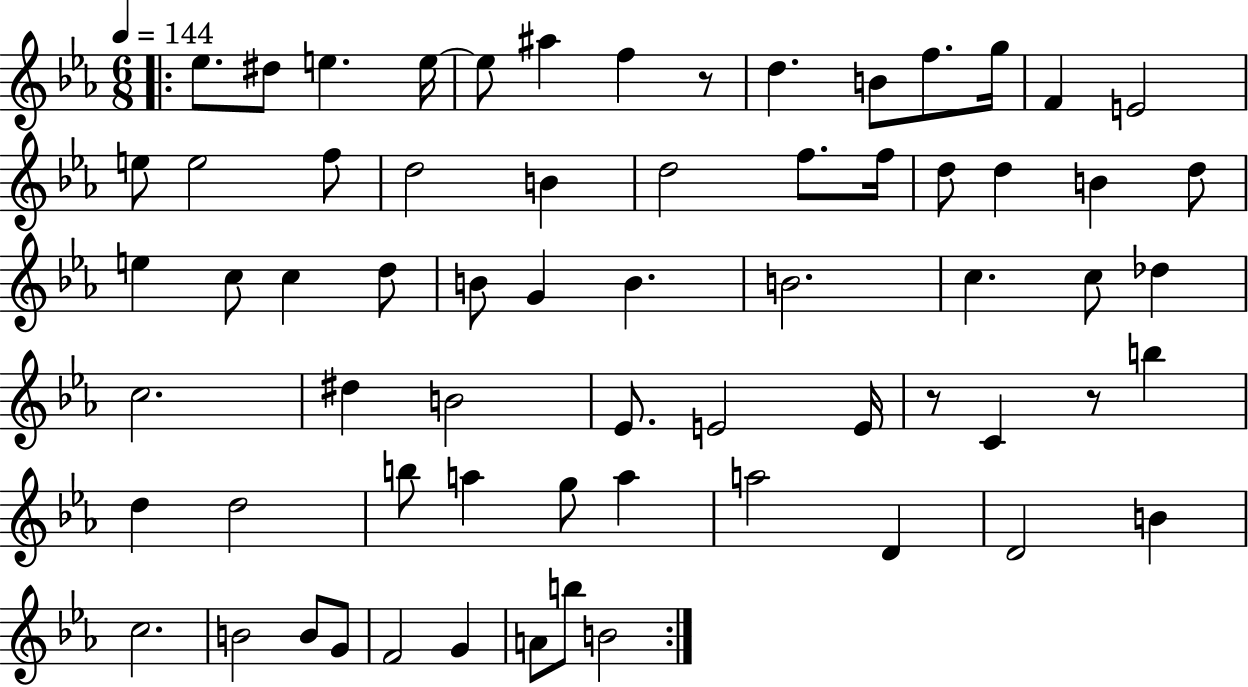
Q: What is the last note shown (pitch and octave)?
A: B4